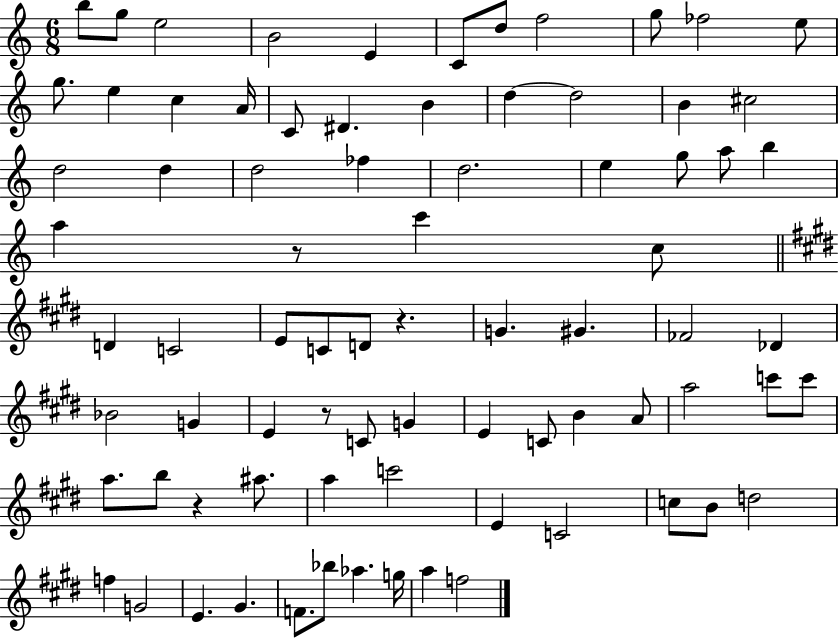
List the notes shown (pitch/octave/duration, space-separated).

B5/e G5/e E5/h B4/h E4/q C4/e D5/e F5/h G5/e Fb5/h E5/e G5/e. E5/q C5/q A4/s C4/e D#4/q. B4/q D5/q D5/h B4/q C#5/h D5/h D5/q D5/h Fb5/q D5/h. E5/q G5/e A5/e B5/q A5/q R/e C6/q C5/e D4/q C4/h E4/e C4/e D4/e R/q. G4/q. G#4/q. Fb4/h Db4/q Bb4/h G4/q E4/q R/e C4/e G4/q E4/q C4/e B4/q A4/e A5/h C6/e C6/e A5/e. B5/e R/q A#5/e. A5/q C6/h E4/q C4/h C5/e B4/e D5/h F5/q G4/h E4/q. G#4/q. F4/e. Bb5/e Ab5/q. G5/s A5/q F5/h